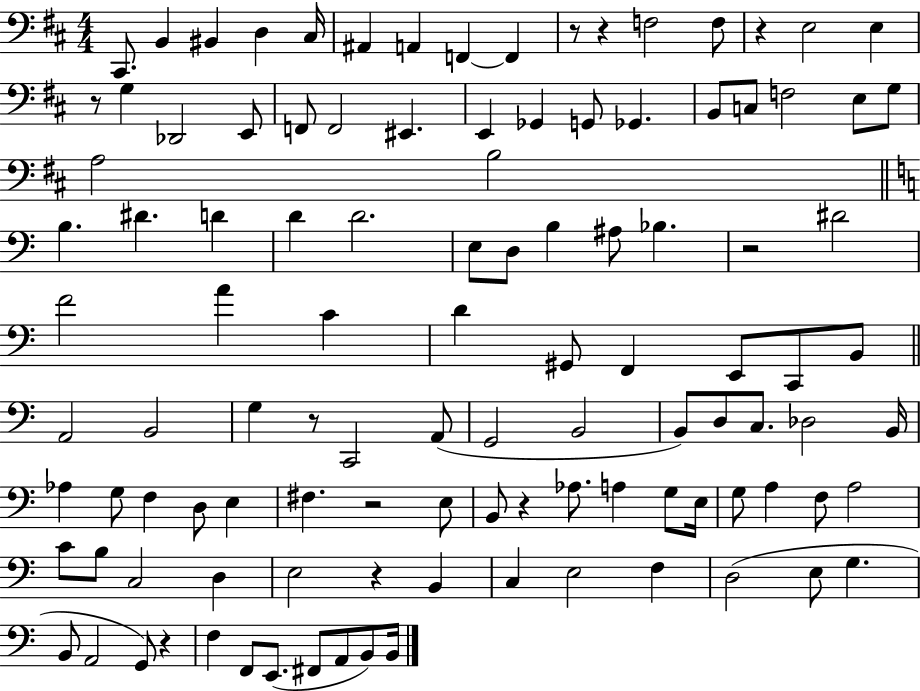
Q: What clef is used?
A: bass